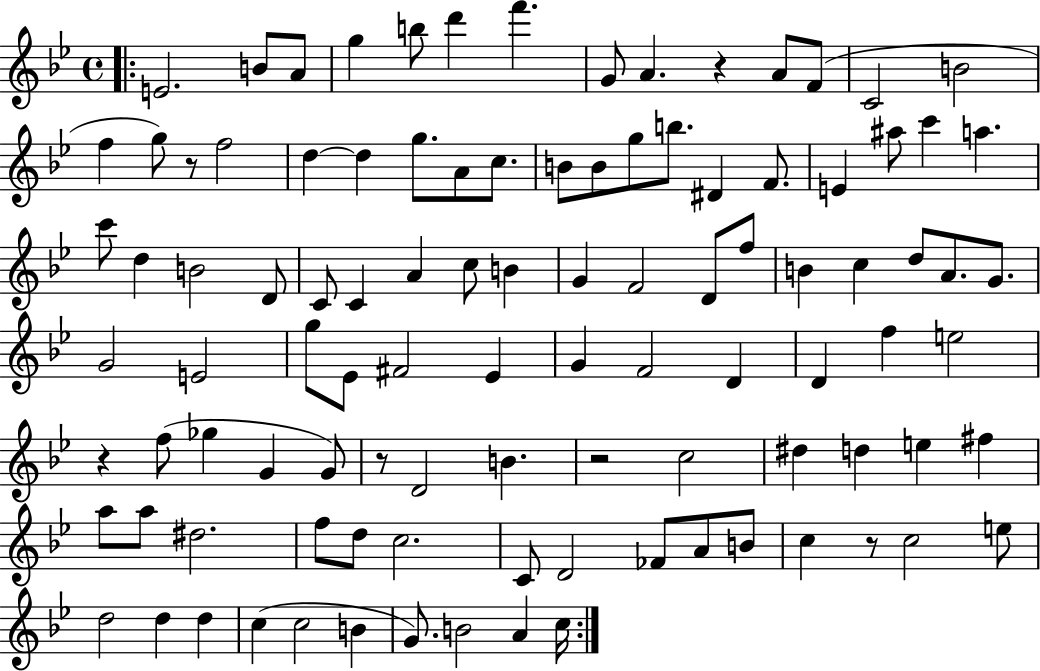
{
  \clef treble
  \time 4/4
  \defaultTimeSignature
  \key bes \major
  \repeat volta 2 { \bar ".|:" e'2. b'8 a'8 | g''4 b''8 d'''4 f'''4. | g'8 a'4. r4 a'8 f'8( | c'2 b'2 | \break f''4 g''8) r8 f''2 | d''4~ d''4 g''8. a'8 c''8. | b'8 b'8 g''8 b''8. dis'4 f'8. | e'4 ais''8 c'''4 a''4. | \break c'''8 d''4 b'2 d'8 | c'8 c'4 a'4 c''8 b'4 | g'4 f'2 d'8 f''8 | b'4 c''4 d''8 a'8. g'8. | \break g'2 e'2 | g''8 ees'8 fis'2 ees'4 | g'4 f'2 d'4 | d'4 f''4 e''2 | \break r4 f''8( ges''4 g'4 g'8) | r8 d'2 b'4. | r2 c''2 | dis''4 d''4 e''4 fis''4 | \break a''8 a''8 dis''2. | f''8 d''8 c''2. | c'8 d'2 fes'8 a'8 b'8 | c''4 r8 c''2 e''8 | \break d''2 d''4 d''4 | c''4( c''2 b'4 | g'8.) b'2 a'4 c''16 | }
}